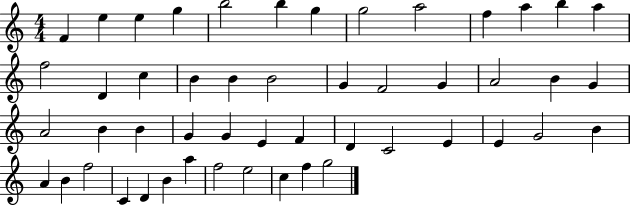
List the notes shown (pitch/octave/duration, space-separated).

F4/q E5/q E5/q G5/q B5/h B5/q G5/q G5/h A5/h F5/q A5/q B5/q A5/q F5/h D4/q C5/q B4/q B4/q B4/h G4/q F4/h G4/q A4/h B4/q G4/q A4/h B4/q B4/q G4/q G4/q E4/q F4/q D4/q C4/h E4/q E4/q G4/h B4/q A4/q B4/q F5/h C4/q D4/q B4/q A5/q F5/h E5/h C5/q F5/q G5/h